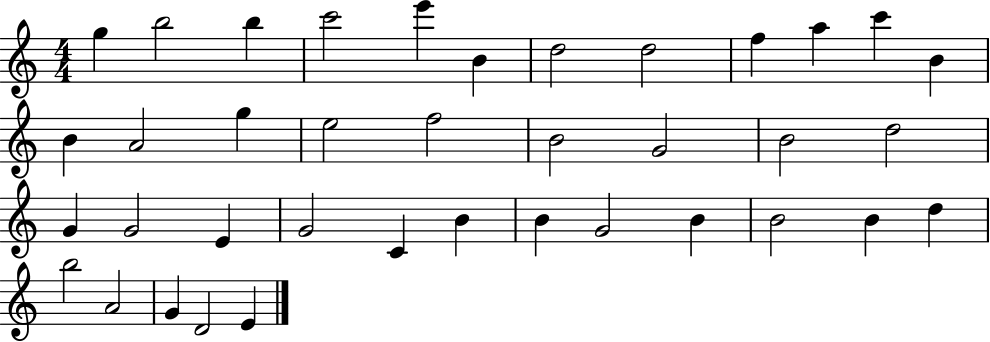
{
  \clef treble
  \numericTimeSignature
  \time 4/4
  \key c \major
  g''4 b''2 b''4 | c'''2 e'''4 b'4 | d''2 d''2 | f''4 a''4 c'''4 b'4 | \break b'4 a'2 g''4 | e''2 f''2 | b'2 g'2 | b'2 d''2 | \break g'4 g'2 e'4 | g'2 c'4 b'4 | b'4 g'2 b'4 | b'2 b'4 d''4 | \break b''2 a'2 | g'4 d'2 e'4 | \bar "|."
}